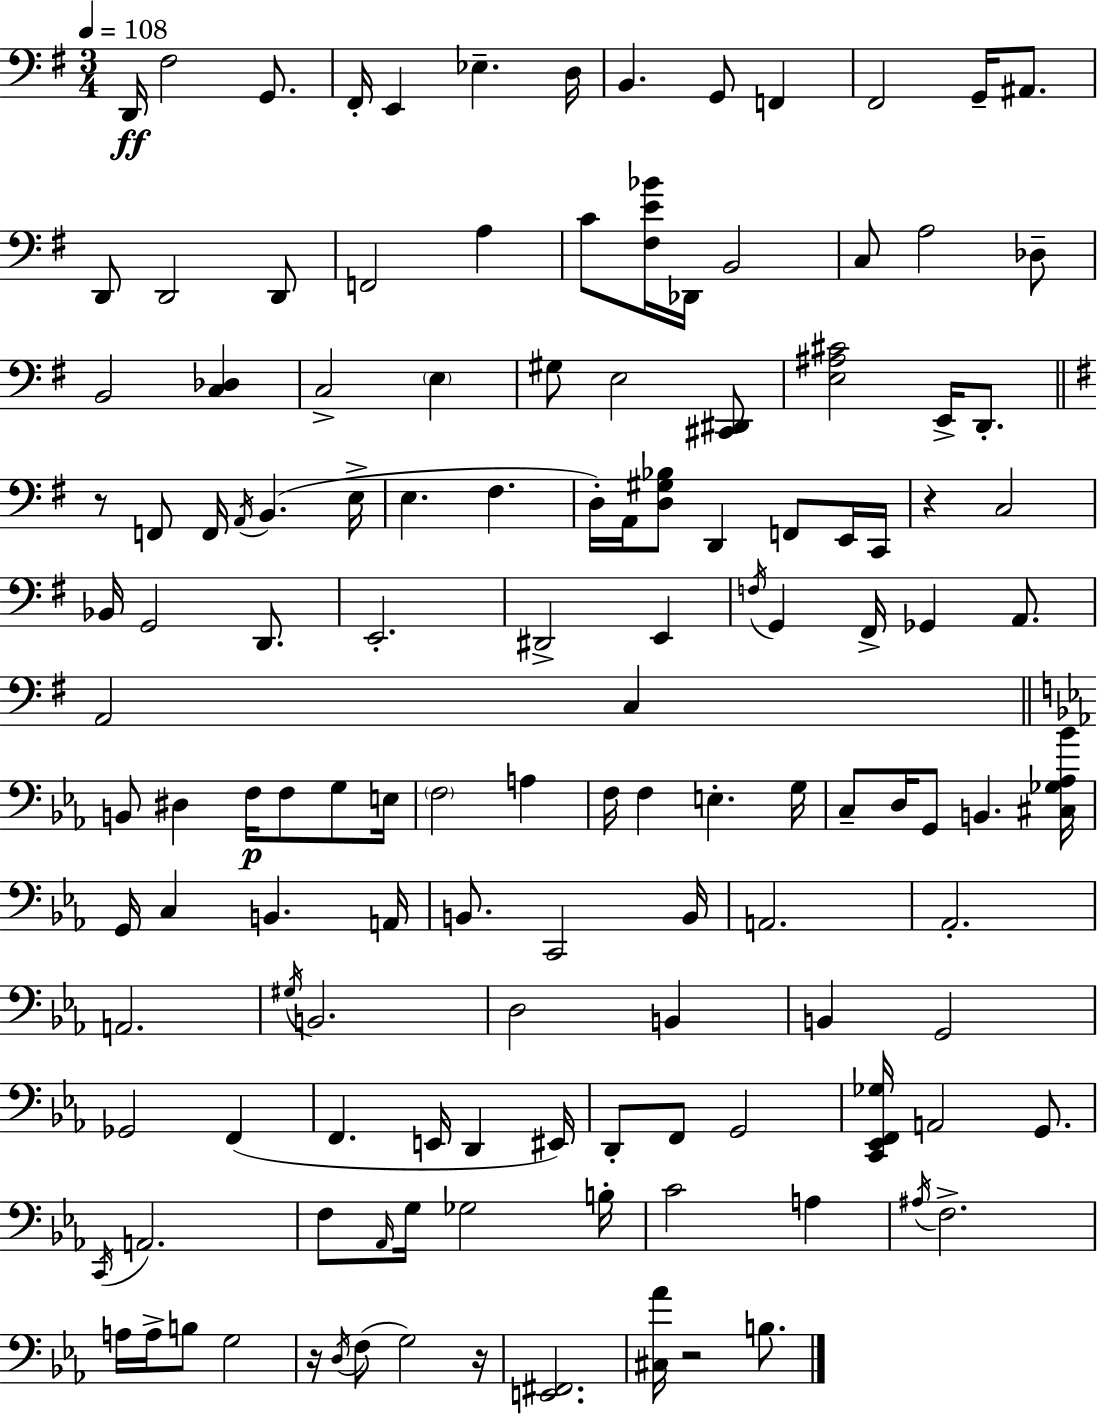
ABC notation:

X:1
T:
M:3/4
L:1/8
Q:1/4=108
K:G clef=bass
!ff!D,,/2 F,4 G,,3/2 | .F,,/2 E,,2 !tenuto!_E,3 D,/2 | B,,3 G,, =F,,2 | F,,4 !tenuto!G,,/2 ^A,,3/2 |
D,, D,,4 D,, | =F,,4 A,2 | C [F,E_B]/2 _D,,/2 =B,,4 | C, A,4 !tenuto!_D, |
B,,4 [C,_D,]2 | !accent!C,4 E,2 | ^G, E,4 [^C,,^D,,] | [E,^A,^C]4 !accent!E,,/2 .D,,3/2 ||
K:Em clef=bass
z =F,, =F,,/2 {/A,,/2} (B,,3 !accent!E,/2 | E,3 F,3 | .D,/2) A,,/2 [D,^G,_B,] D,,2 =F,, E,,/2 C,,/2 | z2 C,4 |
_B,,/2 G,,4 D,,3/2 | .E,,6 | !accent!^D,,4 E,,2 | {/=F,/2} G,,2 !accent!^F,,/2 _G,,2 A,,3/2 |
A,,4 C,2 ||
K:Eb clef=bass
=B,, ^D,2 !p!F,/2 F, G, =E,/2 | F,4 =A,2 | F,/2 F,2 .=E,3 G,/2 | !tenuto!C, D,/2 G,, =B,,3 [^C,_G,A,_B]/2 |
G,,/2 C,2 =B,,3 =A,,/2 | =B,,3/2 C,,4 =B,,/2 | =A,,6 | .A,,6 |
=A,,6 | {/^G,/2} =B,,6 | D,4 =B,,2 | =B,,2 G,,4 |
_G,,4 (F,,2 | F,,3 =E,,/2 D,,2 ^E,,/2) | .D,, F,, G,,4 | [C,,E,,F,,_G,]/2 =A,,4 =G,,3/2 |
{/C,,/2} =A,,6 | F, {A,,/2} G,/2 _G,4 .=B,/2 | C4 =A,2 | {/^A,/2} !accent!F,6 |
=A,/2 !accent!=A,/2 =B, G,4 | z/2 {/D,/2} (F, G,4) z/2 | [=E,,^F,,]6 | [^C,A]/2 z4 =B,3/2 |]